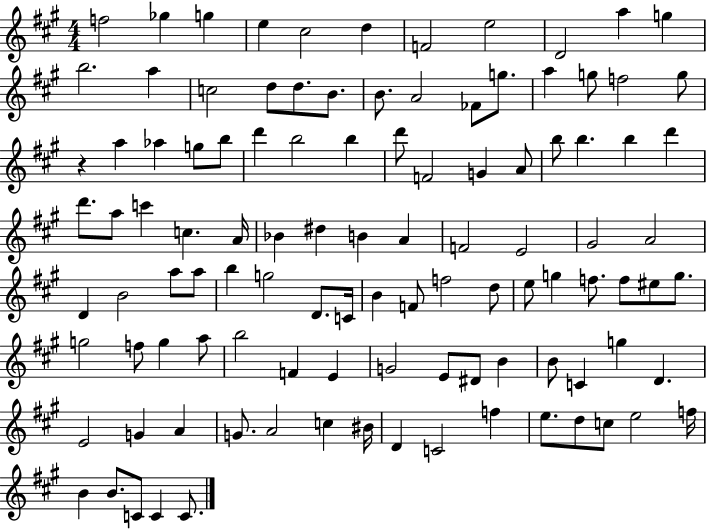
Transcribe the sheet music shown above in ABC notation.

X:1
T:
M:4/4
L:1/8
K:A
=f4 _g2 =g2 | e2 c4 d2 | =F4 e4 | D4 a2 =g2 |
b6 a2 | =c4 d d3/2 B3/2 | B3/2 A4 _F =g3/2 | a2 =g =f4 =g |
z2 a2 _a2 =g b | d'2 b4 b2 | d' =F4 =G2 A | b b3 b2 d'2 |
d'3/2 a =c'2 =c3 A/2 | _B2 ^d2 =B2 A2 | =F4 E4 | G4 A4 |
D2 B4 a a | b2 =g4 D3/2 =C/2 | B2 =F =f4 d | e =g2 =f3/2 =f ^e =g3/2 |
=g4 =f =g2 a | b4 =F2 E2 | =G4 E ^D B2 | B =C2 =g2 D3 |
E4 =G2 A2 | =G3/2 A4 =c2 ^B/2 | D2 =C4 =f2 | e3/2 d =c e4 =f/2 |
B2 B3/2 =C =C2 =C3/2 |]